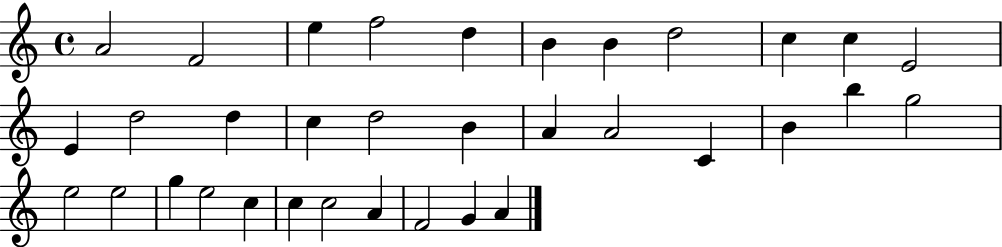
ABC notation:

X:1
T:
M:C
L:1/8
K:C
A4 F4 | e2 f4 d2 | B2 B2 d4 | c2 c2 E4 |
E2 d4 d2 | c2 d4 B2 | A2 A4 C2 | B2 b2 g4 |
e4 e4 | g2 e4 c2 | c2 c4 A2 | F4 G2 A2 |]